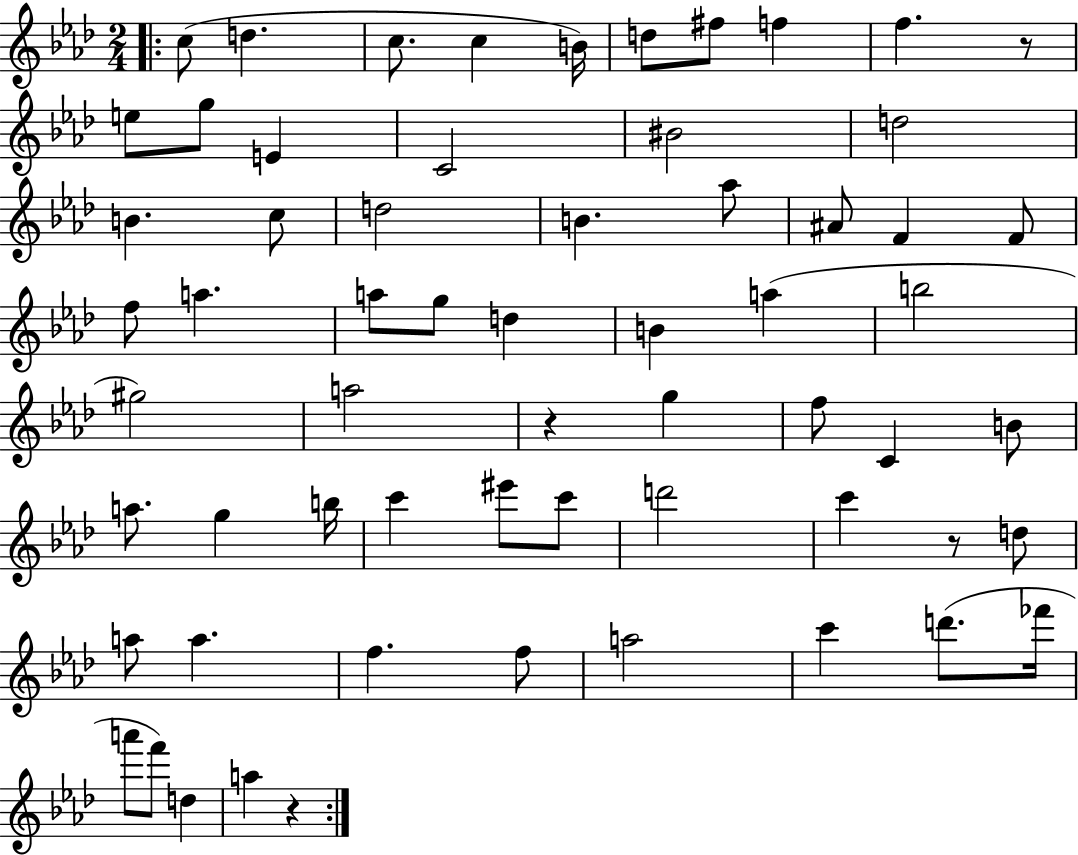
{
  \clef treble
  \numericTimeSignature
  \time 2/4
  \key aes \major
  \repeat volta 2 { \bar ".|:" c''8( d''4. | c''8. c''4 b'16) | d''8 fis''8 f''4 | f''4. r8 | \break e''8 g''8 e'4 | c'2 | bis'2 | d''2 | \break b'4. c''8 | d''2 | b'4. aes''8 | ais'8 f'4 f'8 | \break f''8 a''4. | a''8 g''8 d''4 | b'4 a''4( | b''2 | \break gis''2) | a''2 | r4 g''4 | f''8 c'4 b'8 | \break a''8. g''4 b''16 | c'''4 eis'''8 c'''8 | d'''2 | c'''4 r8 d''8 | \break a''8 a''4. | f''4. f''8 | a''2 | c'''4 d'''8.( fes'''16 | \break a'''8 f'''8) d''4 | a''4 r4 | }
}